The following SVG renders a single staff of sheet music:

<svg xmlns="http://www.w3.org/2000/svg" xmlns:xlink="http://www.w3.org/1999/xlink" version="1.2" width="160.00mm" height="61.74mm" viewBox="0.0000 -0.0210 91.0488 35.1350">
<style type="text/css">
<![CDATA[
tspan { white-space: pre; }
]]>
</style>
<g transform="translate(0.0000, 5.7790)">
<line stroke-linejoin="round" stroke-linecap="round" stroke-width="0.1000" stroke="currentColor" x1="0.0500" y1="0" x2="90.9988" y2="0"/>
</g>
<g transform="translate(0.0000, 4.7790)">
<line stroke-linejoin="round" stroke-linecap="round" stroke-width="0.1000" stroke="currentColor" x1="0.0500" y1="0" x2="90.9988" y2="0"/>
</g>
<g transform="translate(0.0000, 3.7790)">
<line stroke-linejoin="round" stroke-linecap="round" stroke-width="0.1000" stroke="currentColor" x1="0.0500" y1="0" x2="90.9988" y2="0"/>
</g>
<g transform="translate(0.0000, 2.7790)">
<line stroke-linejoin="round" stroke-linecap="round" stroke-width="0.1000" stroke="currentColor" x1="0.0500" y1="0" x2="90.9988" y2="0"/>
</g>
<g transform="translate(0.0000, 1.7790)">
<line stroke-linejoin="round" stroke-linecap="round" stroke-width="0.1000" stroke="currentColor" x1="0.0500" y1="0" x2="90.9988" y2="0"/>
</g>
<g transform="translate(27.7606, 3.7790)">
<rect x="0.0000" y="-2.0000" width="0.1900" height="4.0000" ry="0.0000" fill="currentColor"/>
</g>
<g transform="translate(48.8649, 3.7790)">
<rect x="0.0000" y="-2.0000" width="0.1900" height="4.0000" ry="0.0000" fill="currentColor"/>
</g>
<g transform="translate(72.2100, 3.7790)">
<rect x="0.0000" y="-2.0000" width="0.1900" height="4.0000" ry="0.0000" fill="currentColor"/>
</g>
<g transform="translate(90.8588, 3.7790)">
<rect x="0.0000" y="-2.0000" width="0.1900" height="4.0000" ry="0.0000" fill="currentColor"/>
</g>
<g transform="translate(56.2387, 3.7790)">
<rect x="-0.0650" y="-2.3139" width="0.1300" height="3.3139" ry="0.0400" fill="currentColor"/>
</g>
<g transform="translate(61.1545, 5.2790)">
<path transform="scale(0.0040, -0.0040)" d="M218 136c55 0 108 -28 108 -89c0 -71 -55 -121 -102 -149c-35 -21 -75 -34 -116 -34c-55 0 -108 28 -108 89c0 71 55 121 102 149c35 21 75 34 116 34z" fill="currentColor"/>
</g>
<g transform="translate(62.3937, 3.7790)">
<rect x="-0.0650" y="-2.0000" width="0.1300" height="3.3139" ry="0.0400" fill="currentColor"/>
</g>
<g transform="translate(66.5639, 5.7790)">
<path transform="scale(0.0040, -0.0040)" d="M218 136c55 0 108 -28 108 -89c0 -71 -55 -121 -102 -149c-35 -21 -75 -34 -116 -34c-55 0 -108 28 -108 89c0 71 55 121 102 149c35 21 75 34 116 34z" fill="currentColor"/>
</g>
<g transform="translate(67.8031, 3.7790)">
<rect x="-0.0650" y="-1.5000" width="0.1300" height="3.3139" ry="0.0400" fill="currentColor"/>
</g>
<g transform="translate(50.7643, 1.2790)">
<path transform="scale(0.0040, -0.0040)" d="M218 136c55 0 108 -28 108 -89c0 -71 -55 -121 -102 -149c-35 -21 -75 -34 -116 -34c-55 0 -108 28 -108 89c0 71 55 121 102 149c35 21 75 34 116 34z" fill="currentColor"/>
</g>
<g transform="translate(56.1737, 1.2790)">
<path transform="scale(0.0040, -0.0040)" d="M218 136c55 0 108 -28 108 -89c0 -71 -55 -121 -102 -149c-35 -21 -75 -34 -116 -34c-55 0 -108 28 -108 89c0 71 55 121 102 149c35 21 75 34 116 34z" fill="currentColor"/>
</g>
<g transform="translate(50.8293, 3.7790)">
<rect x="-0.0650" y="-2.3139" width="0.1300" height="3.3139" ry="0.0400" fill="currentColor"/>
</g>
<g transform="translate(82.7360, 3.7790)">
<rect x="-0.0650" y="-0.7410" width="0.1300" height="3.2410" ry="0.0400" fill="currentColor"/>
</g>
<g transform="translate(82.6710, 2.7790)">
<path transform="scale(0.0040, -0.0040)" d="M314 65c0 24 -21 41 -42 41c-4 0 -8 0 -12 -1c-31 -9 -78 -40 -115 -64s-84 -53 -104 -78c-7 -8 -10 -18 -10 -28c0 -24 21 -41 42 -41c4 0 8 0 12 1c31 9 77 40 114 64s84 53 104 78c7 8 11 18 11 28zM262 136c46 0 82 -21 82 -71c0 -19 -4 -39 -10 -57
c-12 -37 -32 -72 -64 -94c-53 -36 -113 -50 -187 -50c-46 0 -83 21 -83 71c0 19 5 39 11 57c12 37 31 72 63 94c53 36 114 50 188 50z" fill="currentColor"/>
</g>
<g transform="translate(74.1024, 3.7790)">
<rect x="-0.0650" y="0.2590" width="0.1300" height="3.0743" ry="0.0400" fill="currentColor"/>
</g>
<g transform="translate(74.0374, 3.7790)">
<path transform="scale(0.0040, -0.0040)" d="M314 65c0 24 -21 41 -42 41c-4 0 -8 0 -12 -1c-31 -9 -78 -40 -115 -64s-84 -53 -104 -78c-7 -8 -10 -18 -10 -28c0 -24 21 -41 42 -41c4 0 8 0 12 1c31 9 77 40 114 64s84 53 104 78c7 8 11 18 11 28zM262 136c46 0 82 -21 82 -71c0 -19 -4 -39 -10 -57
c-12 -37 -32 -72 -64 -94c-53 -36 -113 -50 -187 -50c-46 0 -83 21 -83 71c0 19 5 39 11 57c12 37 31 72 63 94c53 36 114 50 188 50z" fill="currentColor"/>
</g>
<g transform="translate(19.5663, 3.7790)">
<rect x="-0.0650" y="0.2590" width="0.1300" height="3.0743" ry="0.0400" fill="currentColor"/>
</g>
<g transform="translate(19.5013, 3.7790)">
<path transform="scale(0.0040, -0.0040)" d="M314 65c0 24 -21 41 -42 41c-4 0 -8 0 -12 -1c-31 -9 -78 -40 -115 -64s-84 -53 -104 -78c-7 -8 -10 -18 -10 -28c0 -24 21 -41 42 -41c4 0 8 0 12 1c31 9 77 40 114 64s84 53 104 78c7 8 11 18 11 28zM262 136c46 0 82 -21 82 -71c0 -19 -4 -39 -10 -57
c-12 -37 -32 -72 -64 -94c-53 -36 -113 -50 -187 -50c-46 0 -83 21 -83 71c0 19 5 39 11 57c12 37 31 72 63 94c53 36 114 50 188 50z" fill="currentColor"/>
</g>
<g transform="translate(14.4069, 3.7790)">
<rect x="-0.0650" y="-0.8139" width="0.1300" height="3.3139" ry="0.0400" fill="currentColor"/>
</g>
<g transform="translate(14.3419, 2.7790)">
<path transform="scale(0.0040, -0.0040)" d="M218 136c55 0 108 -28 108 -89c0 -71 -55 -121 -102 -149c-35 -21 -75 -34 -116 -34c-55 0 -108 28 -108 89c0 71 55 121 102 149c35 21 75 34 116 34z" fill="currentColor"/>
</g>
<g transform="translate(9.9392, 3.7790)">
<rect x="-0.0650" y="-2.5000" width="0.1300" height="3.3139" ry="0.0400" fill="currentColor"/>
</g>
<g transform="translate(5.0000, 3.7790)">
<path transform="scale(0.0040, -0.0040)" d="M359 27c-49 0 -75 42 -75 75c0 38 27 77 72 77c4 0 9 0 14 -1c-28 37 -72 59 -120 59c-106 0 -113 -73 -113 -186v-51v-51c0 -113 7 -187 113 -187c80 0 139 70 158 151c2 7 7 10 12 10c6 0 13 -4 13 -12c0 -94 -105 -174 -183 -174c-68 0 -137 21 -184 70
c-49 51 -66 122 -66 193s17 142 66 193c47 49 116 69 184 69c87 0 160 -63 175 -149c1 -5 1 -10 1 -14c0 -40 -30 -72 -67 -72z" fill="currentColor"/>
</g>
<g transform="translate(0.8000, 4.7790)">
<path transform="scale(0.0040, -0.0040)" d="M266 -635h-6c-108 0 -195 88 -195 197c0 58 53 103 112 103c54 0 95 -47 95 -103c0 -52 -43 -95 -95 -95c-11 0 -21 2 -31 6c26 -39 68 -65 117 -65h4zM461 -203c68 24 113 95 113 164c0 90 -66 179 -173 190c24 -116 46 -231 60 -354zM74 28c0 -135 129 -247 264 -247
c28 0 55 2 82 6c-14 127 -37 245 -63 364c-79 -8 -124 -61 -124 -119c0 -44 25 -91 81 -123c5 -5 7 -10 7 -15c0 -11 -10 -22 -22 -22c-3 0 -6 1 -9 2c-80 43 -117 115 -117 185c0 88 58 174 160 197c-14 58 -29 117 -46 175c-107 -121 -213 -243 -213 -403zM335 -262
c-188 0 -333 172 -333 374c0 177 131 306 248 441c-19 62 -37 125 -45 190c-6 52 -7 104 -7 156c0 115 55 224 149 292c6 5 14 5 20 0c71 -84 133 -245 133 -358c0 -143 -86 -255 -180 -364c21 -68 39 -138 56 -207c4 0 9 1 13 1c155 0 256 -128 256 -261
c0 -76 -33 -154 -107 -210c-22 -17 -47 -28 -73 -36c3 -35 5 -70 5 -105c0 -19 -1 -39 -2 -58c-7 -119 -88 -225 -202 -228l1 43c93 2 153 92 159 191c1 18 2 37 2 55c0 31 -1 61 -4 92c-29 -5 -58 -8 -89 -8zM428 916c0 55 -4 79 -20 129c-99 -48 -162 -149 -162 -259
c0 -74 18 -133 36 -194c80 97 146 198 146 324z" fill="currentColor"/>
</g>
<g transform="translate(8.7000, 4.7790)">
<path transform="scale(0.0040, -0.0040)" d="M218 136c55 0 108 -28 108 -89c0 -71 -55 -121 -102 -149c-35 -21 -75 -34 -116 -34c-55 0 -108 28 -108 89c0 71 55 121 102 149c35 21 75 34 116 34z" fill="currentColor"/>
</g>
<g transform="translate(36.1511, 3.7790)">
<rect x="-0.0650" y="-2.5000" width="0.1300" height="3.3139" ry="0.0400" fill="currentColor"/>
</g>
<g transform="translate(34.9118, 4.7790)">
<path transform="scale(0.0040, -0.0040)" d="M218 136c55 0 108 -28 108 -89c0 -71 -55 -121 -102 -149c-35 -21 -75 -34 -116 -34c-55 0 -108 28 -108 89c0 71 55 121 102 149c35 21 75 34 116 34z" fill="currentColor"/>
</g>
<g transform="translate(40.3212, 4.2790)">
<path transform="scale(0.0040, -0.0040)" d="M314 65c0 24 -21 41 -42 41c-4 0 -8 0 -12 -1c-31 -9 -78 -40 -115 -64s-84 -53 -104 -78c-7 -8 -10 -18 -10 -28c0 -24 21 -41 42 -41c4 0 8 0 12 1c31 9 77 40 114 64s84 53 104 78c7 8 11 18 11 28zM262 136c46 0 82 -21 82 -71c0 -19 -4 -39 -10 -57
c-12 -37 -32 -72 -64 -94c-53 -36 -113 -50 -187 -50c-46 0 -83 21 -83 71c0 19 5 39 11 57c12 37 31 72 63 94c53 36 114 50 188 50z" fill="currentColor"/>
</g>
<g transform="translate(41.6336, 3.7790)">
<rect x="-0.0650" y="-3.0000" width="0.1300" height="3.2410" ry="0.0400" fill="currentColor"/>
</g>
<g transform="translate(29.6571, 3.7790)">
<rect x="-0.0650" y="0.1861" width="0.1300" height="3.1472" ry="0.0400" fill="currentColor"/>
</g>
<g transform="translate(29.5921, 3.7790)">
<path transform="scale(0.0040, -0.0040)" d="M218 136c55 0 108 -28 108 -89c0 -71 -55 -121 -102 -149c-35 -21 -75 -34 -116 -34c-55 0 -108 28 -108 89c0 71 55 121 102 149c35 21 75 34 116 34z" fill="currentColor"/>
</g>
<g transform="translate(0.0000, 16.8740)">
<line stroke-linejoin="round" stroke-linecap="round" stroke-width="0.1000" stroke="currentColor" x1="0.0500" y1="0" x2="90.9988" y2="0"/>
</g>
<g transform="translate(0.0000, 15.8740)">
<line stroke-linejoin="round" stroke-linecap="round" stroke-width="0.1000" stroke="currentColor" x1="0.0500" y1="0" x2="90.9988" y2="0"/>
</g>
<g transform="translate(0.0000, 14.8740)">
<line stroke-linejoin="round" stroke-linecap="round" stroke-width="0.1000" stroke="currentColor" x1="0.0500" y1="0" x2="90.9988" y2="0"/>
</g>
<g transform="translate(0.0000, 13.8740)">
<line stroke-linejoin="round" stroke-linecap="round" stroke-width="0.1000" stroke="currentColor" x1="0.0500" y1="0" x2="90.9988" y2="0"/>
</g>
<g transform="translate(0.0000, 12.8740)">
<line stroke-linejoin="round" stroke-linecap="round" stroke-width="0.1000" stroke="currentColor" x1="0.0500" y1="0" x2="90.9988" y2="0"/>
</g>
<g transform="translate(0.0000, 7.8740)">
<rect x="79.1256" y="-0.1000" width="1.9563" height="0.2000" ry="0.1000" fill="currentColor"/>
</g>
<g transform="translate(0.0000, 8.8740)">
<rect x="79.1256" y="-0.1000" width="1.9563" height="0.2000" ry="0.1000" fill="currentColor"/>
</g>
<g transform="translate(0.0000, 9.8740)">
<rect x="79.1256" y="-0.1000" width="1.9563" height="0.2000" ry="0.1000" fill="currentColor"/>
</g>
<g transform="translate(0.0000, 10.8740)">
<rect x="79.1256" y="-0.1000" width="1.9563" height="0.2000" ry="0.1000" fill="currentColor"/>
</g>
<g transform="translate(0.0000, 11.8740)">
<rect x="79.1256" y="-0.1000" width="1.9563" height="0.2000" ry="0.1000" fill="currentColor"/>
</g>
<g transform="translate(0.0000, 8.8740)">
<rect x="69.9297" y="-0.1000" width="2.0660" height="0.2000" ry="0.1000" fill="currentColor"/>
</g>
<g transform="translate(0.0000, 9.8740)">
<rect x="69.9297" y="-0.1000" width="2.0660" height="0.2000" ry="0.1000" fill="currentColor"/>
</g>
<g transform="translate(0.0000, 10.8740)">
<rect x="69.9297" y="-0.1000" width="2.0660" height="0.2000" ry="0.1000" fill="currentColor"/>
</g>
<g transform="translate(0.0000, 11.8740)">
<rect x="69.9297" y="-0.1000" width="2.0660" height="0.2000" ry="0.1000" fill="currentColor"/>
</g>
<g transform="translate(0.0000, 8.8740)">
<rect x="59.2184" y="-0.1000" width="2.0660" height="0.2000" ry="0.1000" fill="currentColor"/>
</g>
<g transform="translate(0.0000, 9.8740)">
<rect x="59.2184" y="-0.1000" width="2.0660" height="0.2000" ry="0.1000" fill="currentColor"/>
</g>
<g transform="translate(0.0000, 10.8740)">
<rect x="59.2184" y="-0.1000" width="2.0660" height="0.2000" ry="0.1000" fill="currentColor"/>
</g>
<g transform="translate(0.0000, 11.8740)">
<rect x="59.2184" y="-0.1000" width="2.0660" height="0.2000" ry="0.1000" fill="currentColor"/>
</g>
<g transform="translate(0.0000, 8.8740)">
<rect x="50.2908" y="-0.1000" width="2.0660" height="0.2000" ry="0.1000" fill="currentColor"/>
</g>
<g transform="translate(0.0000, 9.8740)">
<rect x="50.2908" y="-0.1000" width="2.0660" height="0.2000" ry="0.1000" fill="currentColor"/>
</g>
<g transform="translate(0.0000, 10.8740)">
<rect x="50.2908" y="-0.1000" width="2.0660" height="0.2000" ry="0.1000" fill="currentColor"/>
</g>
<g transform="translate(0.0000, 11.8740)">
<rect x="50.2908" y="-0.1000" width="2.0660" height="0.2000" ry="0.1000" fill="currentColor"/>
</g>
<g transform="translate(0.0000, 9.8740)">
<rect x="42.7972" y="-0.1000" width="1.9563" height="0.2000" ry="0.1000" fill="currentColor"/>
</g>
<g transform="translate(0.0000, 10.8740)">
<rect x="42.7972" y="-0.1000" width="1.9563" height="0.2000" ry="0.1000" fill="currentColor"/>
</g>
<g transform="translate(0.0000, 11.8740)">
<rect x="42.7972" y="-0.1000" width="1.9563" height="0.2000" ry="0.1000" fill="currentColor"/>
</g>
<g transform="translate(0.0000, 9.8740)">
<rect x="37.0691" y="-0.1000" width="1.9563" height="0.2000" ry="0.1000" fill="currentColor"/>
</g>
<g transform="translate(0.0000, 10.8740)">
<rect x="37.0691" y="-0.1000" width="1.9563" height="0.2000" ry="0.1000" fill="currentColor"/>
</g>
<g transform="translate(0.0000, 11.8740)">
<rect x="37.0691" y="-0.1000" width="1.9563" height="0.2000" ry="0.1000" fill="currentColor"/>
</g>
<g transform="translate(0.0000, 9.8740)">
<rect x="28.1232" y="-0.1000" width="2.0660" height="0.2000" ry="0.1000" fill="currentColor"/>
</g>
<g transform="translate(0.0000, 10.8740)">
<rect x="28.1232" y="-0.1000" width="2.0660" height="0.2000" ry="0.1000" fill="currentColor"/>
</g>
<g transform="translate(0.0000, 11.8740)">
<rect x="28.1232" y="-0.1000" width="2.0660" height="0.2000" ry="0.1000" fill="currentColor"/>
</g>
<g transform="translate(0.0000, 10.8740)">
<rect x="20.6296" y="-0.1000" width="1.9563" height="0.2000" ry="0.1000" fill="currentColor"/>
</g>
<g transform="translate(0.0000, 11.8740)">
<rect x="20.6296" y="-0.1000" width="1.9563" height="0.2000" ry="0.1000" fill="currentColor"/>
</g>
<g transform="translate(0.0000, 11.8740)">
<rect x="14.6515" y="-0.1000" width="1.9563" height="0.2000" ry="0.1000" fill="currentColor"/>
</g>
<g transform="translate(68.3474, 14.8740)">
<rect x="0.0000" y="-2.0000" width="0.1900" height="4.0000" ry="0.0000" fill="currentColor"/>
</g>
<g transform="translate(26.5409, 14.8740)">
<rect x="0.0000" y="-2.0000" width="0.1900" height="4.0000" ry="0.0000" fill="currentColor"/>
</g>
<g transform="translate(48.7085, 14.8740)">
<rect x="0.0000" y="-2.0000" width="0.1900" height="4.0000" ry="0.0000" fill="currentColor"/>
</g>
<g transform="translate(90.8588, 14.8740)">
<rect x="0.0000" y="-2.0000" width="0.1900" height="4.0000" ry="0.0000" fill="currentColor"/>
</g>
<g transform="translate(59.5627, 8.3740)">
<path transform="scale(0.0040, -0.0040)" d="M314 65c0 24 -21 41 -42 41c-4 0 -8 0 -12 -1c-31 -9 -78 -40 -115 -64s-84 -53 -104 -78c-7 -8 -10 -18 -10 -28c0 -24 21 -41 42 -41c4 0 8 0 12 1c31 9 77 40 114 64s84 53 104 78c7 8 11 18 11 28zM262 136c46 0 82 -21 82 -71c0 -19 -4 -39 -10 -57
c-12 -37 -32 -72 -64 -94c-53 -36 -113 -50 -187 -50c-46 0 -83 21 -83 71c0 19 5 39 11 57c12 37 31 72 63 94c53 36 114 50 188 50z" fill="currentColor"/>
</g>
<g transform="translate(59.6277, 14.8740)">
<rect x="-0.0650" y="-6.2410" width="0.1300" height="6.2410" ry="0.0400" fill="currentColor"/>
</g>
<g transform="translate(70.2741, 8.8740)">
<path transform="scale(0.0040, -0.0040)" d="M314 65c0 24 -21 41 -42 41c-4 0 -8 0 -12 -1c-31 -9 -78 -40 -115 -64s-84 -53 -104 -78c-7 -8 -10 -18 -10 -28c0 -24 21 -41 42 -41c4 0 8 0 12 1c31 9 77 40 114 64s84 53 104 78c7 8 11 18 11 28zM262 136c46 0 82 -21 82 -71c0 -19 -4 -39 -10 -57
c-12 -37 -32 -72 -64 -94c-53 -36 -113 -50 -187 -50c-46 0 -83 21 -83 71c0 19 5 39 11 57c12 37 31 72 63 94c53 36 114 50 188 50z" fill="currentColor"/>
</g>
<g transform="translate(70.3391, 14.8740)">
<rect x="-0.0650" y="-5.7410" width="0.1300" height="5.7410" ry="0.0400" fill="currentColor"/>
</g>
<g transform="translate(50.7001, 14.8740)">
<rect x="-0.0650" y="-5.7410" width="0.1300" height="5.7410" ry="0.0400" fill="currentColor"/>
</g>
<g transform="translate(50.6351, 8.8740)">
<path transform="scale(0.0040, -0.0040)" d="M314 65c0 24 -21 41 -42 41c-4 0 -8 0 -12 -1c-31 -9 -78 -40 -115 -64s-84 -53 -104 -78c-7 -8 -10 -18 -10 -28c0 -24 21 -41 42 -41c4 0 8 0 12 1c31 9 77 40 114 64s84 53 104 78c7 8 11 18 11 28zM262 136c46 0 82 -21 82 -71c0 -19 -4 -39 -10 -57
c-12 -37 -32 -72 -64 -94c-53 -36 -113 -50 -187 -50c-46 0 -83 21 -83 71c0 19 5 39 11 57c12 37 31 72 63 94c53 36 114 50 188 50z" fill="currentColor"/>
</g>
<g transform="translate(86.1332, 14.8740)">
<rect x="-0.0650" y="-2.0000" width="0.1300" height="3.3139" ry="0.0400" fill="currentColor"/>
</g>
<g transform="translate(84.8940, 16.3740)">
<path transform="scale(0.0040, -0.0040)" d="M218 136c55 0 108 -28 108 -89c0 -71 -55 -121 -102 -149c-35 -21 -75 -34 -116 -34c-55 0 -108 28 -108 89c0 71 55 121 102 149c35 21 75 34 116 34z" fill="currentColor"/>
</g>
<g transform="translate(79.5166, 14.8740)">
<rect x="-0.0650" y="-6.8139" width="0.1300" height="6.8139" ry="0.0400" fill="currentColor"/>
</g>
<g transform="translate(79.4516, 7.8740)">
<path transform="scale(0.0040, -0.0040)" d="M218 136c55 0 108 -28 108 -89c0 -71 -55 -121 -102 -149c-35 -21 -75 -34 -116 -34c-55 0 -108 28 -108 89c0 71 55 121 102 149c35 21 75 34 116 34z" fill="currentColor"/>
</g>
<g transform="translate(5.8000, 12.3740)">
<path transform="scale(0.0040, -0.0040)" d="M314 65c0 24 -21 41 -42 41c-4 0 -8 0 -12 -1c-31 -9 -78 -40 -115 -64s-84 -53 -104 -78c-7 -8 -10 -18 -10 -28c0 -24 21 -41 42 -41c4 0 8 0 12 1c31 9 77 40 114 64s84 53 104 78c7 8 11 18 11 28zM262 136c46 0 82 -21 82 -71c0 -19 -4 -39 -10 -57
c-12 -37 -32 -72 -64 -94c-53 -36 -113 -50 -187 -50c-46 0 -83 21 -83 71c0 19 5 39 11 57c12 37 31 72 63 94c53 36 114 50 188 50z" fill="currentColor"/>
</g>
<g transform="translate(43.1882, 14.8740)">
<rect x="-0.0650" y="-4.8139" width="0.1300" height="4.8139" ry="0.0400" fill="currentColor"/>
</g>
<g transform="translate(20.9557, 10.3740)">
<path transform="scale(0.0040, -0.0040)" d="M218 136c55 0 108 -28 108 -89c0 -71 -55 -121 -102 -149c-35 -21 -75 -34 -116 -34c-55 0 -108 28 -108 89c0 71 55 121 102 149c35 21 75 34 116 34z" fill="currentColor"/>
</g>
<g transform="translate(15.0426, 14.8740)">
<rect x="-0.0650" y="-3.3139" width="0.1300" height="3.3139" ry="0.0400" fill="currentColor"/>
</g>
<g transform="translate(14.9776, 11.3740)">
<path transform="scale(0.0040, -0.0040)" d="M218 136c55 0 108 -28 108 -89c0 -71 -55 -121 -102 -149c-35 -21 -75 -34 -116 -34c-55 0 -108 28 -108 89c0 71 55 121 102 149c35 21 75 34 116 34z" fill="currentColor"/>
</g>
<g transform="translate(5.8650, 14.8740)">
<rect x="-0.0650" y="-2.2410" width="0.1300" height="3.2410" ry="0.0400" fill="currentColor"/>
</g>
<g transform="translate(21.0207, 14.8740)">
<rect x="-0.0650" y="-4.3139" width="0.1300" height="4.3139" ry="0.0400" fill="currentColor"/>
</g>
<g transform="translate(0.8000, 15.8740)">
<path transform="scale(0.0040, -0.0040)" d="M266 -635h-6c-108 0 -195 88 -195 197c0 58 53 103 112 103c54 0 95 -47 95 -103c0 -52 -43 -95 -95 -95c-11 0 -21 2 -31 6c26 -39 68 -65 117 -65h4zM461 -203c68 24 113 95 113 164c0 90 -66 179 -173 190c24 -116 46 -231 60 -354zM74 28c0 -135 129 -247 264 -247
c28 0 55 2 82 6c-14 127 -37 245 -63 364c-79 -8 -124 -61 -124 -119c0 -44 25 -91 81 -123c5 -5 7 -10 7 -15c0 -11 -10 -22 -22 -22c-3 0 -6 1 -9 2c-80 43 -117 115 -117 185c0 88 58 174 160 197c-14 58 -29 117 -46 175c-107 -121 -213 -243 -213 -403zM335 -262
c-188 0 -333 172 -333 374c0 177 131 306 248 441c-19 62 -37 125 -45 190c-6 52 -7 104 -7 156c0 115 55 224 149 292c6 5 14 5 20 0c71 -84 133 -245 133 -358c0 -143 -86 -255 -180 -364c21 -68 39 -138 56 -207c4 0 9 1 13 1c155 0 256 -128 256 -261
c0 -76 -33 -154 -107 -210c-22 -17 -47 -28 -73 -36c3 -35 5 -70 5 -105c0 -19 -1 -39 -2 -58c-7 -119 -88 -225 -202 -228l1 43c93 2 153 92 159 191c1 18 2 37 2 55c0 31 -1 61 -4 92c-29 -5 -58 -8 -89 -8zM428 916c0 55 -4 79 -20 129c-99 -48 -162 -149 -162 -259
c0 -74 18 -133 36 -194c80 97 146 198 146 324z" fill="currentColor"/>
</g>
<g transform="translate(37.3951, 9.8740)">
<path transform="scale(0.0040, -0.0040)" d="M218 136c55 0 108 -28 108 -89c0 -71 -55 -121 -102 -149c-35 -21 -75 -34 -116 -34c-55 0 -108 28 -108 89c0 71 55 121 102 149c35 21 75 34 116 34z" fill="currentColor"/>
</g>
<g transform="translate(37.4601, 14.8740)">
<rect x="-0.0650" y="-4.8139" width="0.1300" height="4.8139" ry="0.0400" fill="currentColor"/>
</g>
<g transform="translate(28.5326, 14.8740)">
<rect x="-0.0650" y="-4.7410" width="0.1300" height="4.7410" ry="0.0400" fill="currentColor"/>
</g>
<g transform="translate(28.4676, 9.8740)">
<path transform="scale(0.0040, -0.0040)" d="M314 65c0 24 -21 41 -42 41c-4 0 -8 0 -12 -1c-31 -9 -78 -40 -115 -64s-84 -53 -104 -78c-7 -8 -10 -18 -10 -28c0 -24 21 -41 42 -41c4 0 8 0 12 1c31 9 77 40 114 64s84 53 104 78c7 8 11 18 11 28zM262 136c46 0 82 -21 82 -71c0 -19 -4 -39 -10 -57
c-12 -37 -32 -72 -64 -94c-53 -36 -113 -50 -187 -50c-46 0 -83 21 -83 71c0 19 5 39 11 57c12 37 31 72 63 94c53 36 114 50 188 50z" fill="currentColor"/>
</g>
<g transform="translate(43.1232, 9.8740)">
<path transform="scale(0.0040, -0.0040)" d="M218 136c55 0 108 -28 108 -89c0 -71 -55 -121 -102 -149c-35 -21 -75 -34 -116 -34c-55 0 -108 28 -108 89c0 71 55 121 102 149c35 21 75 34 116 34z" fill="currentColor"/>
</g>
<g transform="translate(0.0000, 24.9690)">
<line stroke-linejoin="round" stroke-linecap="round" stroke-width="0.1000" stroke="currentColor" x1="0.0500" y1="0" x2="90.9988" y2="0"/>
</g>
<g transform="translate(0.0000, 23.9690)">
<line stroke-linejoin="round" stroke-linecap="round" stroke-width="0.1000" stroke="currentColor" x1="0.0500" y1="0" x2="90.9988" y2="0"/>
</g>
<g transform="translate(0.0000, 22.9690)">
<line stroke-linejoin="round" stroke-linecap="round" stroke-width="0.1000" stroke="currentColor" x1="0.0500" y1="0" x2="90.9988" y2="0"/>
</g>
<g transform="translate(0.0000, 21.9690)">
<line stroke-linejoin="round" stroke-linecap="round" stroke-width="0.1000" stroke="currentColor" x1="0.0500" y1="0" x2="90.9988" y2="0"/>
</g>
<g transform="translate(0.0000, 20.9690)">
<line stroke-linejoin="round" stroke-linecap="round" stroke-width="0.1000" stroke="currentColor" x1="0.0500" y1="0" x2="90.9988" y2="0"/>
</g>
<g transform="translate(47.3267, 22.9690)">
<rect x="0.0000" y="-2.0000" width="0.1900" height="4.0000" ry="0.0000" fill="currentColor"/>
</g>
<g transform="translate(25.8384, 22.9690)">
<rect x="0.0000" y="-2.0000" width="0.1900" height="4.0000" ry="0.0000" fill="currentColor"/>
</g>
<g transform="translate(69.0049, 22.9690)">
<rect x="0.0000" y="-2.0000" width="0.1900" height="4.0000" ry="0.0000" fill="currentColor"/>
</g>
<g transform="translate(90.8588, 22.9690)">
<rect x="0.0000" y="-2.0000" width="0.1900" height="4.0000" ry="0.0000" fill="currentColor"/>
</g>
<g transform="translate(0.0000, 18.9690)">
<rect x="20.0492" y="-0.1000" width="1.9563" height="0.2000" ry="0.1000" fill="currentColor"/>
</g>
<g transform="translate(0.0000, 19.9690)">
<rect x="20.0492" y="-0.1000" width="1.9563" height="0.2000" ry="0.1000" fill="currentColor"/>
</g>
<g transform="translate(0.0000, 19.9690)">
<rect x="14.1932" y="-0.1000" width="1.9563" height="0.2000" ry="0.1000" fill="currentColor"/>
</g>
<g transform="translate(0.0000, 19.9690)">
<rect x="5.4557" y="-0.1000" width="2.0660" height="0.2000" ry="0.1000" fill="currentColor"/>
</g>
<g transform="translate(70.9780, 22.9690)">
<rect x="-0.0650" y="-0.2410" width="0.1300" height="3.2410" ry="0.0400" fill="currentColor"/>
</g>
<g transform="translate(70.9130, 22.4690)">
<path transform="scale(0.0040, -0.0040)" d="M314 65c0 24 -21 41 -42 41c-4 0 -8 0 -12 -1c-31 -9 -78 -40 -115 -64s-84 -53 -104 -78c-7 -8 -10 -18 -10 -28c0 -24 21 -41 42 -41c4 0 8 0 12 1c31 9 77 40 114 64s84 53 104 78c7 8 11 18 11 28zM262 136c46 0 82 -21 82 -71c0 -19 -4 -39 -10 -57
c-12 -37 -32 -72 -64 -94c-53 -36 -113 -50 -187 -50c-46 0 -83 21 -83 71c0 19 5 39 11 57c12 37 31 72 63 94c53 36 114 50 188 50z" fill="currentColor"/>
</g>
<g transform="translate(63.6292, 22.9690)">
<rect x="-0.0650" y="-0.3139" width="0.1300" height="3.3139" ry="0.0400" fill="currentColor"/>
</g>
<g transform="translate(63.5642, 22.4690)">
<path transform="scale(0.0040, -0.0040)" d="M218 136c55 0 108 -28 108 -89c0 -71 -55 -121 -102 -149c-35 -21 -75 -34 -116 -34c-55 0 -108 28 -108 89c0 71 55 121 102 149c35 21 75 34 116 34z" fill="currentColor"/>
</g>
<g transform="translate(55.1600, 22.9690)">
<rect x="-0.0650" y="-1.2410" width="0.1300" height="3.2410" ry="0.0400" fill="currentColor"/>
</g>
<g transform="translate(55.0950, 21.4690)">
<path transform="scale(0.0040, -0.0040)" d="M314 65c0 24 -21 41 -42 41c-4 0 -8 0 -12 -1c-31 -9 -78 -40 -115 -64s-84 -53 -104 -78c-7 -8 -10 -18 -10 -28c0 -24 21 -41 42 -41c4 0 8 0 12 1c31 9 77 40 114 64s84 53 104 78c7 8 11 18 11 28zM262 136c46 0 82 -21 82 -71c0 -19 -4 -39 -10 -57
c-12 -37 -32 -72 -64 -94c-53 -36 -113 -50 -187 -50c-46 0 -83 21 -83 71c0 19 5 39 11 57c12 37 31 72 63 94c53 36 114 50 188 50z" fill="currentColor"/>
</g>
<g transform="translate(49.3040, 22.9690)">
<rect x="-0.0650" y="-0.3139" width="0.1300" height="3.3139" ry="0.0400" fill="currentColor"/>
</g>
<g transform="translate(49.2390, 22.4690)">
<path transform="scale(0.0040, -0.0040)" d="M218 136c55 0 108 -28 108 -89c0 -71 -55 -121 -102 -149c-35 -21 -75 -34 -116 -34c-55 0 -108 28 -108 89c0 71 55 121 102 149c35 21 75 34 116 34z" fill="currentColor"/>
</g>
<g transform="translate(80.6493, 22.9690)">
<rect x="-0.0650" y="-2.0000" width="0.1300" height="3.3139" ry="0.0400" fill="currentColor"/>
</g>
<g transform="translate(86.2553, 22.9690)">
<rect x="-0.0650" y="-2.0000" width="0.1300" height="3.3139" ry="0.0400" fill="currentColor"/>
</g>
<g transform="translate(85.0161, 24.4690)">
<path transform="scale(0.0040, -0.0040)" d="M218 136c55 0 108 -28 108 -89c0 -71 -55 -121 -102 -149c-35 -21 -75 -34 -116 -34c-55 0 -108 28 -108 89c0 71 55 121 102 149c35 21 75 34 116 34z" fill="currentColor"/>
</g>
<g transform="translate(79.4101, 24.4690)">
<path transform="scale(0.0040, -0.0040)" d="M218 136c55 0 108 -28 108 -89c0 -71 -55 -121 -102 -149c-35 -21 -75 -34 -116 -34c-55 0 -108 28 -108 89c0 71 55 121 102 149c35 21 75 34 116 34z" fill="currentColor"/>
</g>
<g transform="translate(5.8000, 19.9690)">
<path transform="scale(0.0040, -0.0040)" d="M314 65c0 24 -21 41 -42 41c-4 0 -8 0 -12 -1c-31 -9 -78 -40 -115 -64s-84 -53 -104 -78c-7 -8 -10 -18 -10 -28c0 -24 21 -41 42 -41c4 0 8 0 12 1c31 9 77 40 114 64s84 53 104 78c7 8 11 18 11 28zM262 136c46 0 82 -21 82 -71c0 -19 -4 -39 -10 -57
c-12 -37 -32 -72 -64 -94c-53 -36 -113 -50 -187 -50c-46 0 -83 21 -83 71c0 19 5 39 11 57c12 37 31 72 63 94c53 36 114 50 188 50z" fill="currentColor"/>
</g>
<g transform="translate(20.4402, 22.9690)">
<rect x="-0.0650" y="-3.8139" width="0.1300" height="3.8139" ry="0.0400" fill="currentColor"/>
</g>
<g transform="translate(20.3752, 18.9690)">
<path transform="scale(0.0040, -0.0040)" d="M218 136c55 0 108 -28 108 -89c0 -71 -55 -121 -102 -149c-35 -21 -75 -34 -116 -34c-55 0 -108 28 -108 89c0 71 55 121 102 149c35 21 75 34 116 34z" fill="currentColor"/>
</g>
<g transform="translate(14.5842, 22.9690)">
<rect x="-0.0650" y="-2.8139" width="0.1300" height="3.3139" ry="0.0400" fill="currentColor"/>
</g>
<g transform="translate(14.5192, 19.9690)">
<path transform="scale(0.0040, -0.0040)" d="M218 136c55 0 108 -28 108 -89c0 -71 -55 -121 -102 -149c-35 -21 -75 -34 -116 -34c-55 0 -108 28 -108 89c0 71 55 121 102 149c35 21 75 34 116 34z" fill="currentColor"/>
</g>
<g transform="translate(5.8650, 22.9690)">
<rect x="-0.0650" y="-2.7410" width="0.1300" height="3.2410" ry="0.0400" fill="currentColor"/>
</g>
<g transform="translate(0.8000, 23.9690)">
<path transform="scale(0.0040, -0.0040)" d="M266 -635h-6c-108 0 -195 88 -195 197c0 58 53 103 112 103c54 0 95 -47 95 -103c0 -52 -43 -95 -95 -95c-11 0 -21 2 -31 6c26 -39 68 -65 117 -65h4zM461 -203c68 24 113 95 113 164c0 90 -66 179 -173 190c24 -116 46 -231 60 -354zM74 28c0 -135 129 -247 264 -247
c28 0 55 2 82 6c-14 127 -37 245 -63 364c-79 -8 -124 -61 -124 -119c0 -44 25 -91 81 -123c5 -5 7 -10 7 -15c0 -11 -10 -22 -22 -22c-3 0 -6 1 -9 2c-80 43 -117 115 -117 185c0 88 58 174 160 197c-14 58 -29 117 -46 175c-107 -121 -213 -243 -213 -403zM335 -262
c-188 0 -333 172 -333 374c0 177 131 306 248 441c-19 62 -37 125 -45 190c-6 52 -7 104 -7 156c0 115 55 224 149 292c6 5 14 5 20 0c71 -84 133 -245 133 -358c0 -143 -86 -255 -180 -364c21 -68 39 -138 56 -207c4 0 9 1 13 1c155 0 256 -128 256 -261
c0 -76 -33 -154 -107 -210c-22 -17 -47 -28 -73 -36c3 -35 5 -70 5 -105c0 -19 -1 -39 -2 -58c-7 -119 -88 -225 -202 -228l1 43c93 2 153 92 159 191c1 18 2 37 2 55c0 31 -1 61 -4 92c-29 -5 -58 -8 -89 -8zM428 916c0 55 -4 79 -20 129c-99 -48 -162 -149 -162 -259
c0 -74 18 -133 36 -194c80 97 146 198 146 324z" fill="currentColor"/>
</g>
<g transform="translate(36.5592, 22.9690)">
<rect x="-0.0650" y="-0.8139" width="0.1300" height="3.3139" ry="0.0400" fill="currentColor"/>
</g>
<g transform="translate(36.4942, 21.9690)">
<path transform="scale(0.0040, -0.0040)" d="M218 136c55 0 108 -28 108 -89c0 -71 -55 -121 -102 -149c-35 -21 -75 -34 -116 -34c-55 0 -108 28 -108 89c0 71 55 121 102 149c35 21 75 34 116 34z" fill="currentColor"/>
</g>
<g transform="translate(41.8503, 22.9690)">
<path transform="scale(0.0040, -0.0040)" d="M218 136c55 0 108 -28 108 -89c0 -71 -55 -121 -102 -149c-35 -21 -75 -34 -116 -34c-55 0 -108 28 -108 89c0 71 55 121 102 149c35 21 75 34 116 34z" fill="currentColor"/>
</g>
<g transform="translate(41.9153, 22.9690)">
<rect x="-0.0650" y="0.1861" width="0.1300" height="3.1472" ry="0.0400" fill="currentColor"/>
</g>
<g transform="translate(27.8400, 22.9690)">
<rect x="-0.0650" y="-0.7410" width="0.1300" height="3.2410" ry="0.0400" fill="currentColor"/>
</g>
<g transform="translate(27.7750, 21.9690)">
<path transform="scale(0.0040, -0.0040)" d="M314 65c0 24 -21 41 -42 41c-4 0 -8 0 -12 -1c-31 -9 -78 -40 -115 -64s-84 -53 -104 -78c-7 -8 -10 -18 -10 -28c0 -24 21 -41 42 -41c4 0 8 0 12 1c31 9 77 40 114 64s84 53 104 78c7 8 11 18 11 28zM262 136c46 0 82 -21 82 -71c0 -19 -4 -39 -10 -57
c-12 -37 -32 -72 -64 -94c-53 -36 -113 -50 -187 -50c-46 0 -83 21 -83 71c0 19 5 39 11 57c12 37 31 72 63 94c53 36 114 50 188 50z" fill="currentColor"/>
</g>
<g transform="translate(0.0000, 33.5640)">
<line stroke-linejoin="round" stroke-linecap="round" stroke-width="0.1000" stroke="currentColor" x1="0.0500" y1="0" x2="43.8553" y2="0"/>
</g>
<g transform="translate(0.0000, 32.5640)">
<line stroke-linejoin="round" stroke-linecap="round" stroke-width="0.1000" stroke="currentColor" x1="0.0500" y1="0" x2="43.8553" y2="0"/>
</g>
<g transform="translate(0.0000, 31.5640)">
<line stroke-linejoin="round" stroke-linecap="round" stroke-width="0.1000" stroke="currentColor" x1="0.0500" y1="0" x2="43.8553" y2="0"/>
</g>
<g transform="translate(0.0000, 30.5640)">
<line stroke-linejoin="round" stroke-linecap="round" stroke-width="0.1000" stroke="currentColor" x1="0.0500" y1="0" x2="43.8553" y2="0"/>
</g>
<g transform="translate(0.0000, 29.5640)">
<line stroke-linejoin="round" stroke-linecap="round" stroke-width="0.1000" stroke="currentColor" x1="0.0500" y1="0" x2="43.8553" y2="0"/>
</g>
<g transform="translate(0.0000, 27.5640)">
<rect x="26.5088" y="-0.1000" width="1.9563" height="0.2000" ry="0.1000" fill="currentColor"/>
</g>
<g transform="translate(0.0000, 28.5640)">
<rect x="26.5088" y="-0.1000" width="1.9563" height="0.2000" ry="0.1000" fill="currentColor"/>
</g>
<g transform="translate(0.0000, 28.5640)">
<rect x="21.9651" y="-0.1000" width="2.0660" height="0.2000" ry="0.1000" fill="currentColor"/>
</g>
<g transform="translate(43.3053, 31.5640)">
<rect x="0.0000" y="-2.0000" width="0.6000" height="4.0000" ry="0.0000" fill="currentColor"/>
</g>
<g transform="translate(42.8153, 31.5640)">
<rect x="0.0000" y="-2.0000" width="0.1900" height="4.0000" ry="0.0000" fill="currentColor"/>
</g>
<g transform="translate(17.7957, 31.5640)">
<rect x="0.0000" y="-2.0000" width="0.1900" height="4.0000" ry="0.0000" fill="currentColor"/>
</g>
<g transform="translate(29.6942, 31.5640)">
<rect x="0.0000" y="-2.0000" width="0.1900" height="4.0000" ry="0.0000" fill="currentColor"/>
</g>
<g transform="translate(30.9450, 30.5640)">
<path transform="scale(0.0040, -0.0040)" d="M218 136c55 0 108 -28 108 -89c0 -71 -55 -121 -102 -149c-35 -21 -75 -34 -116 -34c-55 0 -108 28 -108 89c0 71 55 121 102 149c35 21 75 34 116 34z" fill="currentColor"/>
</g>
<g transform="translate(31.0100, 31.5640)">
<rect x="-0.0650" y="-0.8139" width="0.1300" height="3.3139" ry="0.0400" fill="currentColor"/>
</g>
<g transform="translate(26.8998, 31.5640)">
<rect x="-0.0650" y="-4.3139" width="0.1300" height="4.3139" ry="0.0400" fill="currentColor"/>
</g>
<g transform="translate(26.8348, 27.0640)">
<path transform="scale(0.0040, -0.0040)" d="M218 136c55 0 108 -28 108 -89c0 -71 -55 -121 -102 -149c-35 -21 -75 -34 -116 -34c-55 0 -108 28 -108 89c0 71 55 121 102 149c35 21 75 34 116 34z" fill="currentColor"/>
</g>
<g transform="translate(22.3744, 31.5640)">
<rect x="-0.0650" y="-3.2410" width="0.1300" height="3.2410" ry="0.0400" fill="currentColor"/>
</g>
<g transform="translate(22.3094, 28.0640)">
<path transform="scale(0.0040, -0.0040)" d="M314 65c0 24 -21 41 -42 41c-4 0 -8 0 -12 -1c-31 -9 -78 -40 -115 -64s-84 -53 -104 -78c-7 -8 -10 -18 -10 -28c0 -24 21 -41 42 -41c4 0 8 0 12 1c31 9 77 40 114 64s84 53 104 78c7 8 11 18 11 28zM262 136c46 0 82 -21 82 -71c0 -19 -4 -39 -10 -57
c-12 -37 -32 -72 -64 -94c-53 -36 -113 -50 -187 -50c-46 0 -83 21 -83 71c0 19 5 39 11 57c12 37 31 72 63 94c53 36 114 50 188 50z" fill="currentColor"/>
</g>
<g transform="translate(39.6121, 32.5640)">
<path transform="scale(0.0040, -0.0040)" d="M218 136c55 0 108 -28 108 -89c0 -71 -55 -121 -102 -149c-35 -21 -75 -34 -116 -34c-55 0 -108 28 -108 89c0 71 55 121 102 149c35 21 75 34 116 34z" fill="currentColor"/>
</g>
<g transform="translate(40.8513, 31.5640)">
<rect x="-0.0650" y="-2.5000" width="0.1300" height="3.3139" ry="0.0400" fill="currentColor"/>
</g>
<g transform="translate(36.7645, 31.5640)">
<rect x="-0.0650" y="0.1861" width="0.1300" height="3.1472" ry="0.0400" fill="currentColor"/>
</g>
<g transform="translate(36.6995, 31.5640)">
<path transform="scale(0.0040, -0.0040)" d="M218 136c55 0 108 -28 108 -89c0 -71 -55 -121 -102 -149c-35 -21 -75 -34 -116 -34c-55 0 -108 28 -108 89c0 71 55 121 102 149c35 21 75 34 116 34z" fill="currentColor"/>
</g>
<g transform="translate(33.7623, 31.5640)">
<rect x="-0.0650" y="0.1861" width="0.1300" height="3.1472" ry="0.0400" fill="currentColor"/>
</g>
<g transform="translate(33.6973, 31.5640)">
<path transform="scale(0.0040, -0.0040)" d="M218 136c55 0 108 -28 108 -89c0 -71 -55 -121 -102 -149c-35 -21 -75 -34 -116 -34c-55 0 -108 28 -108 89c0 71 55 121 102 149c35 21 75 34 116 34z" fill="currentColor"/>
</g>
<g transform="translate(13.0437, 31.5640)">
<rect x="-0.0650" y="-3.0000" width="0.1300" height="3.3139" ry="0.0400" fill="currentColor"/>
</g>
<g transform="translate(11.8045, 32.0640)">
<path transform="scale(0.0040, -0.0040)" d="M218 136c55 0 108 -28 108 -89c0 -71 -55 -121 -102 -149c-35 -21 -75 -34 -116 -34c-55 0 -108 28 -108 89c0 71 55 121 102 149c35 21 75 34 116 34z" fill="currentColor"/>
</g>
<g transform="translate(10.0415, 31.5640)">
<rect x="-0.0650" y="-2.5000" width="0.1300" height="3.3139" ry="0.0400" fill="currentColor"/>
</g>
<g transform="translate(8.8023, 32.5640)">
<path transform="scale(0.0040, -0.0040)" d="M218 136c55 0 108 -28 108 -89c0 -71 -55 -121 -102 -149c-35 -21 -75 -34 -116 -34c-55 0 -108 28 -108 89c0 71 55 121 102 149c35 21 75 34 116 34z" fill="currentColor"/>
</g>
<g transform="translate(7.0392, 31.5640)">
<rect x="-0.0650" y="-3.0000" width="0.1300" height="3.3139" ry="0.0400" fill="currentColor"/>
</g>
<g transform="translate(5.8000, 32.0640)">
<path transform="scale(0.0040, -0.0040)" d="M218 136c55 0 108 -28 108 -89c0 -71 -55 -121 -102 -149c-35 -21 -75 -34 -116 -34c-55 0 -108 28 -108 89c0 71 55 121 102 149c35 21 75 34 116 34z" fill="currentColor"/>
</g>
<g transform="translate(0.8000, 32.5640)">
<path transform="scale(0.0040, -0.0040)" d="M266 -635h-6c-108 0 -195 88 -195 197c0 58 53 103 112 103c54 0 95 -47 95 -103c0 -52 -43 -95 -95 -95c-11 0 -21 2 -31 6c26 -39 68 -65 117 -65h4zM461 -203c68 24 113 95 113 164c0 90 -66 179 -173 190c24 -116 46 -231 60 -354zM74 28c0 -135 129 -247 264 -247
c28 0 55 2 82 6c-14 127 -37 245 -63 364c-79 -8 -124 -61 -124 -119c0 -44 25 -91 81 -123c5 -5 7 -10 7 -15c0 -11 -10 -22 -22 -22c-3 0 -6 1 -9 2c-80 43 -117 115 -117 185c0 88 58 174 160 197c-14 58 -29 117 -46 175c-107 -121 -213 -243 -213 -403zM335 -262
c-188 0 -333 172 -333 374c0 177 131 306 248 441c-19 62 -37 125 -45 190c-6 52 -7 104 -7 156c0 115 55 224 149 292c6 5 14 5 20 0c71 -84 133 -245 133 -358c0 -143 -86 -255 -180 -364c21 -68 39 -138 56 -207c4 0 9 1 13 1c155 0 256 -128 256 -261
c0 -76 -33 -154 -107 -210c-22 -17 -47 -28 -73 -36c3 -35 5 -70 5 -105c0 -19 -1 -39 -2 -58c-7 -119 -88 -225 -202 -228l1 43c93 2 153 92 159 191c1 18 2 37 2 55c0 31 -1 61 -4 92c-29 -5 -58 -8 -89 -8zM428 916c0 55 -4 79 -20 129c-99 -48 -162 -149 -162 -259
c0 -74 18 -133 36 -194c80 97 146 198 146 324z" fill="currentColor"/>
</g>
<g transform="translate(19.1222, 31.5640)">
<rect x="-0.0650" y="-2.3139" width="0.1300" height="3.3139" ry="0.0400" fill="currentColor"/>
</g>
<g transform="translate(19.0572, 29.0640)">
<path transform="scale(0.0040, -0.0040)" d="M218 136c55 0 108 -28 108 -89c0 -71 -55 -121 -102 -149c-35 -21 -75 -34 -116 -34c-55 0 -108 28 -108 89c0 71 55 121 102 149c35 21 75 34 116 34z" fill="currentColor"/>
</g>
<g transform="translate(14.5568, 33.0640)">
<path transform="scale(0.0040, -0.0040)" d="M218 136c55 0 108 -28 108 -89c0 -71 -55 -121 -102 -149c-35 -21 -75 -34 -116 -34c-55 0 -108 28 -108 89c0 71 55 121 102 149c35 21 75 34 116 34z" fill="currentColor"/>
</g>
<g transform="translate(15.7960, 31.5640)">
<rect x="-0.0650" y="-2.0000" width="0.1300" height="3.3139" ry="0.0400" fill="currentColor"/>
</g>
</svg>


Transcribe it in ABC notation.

X:1
T:
M:C
L:1/8
K:C
G2 d2 B4 | B2 G2 A4 | g2 g2 F2 E2 | B4 d4 |
g4 b2 d'2 | e'4 e'2 e'2 | g'4 a'4 | g'4 b'2 F2 |
a4 a2 c'2 | d4 d2 B2 | c2 e4 c2 | c4 F2 F2 |
A2 G2 A2 F2 | g2 b4 d'2 | d2 B2 B2 G2 |]